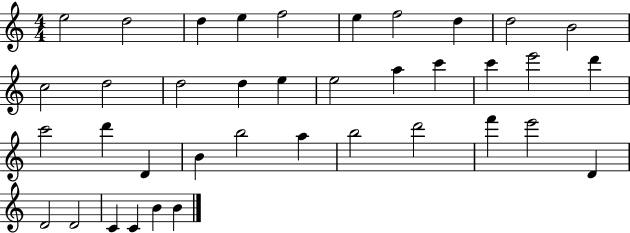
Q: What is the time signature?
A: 4/4